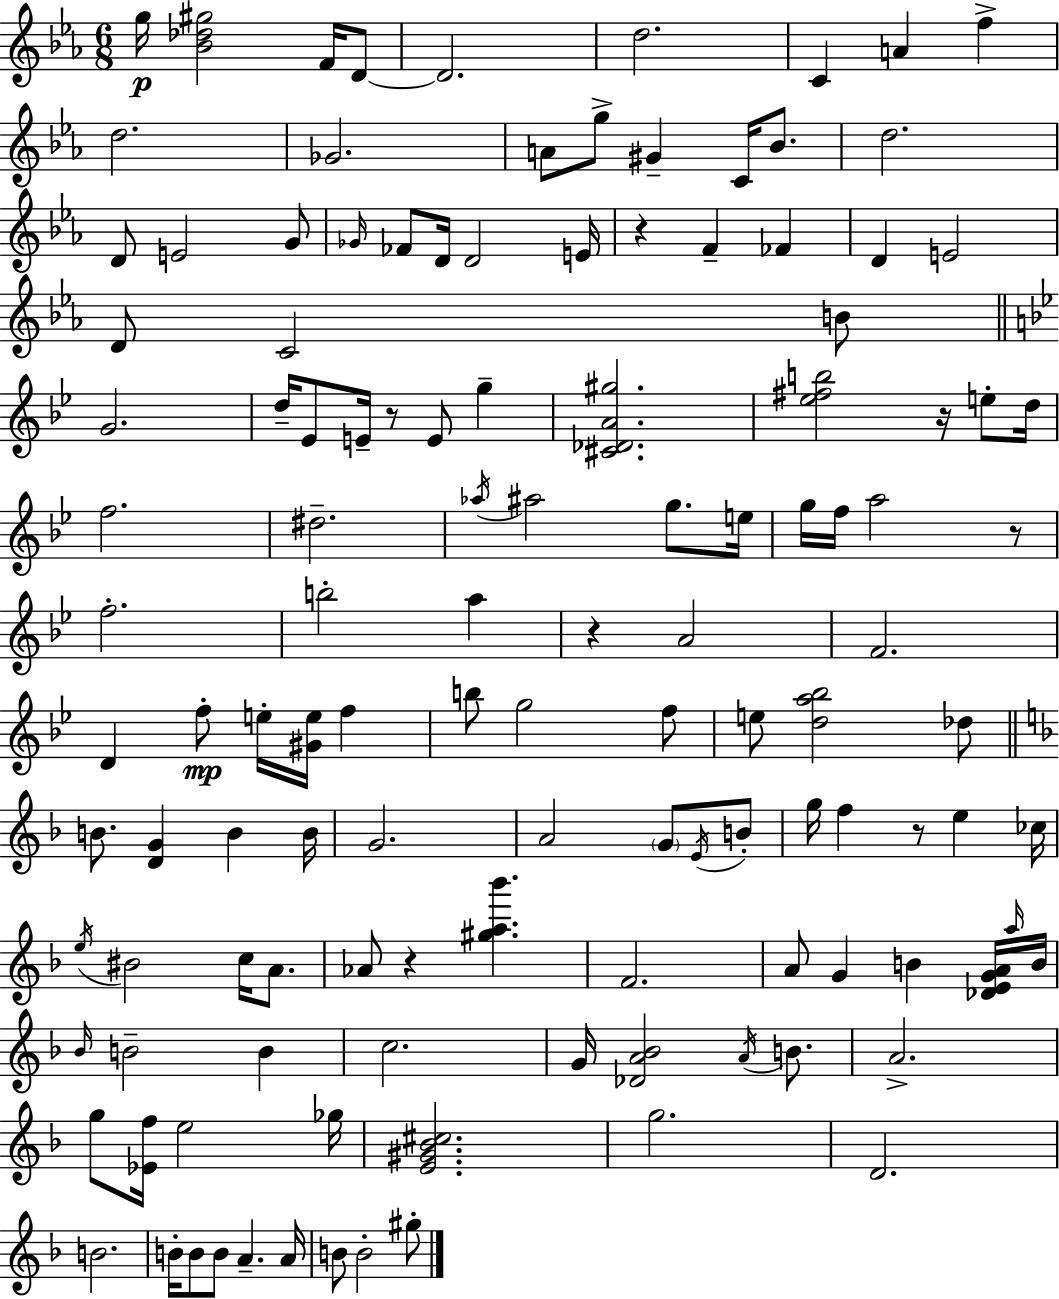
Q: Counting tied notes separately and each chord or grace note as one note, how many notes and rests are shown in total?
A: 125